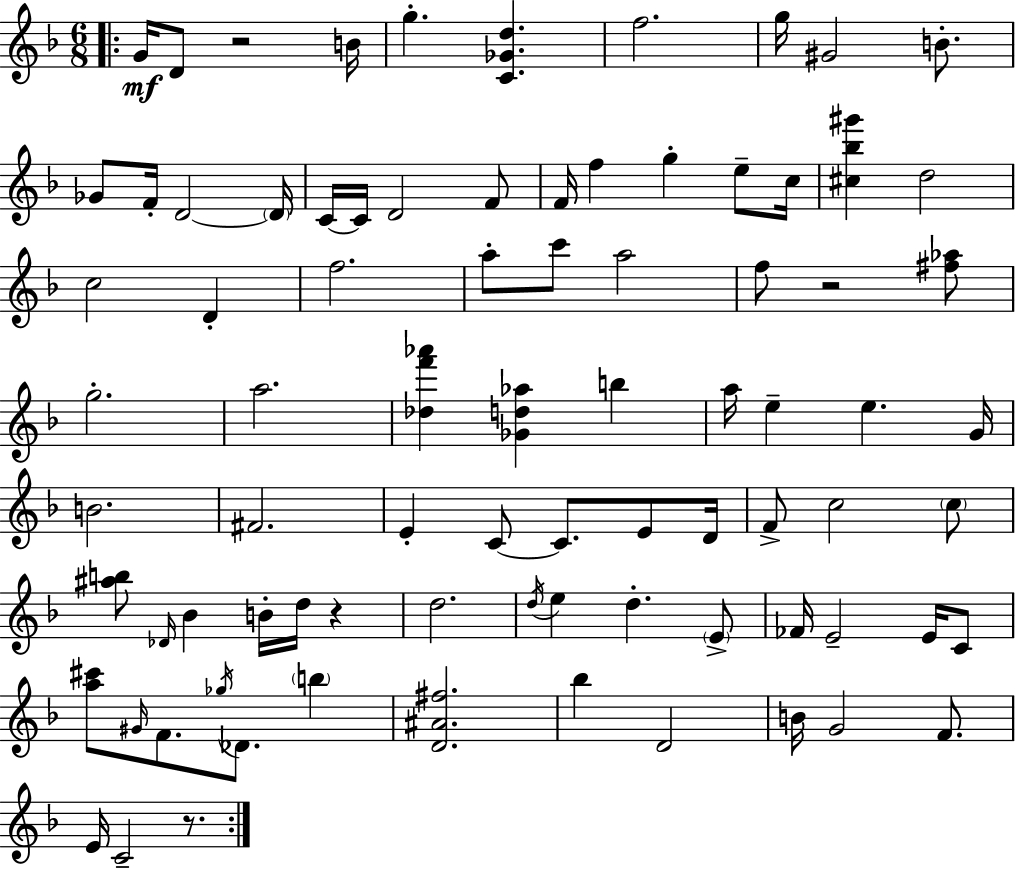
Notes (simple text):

G4/s D4/e R/h B4/s G5/q. [C4,Gb4,D5]/q. F5/h. G5/s G#4/h B4/e. Gb4/e F4/s D4/h D4/s C4/s C4/s D4/h F4/e F4/s F5/q G5/q E5/e C5/s [C#5,Bb5,G#6]/q D5/h C5/h D4/q F5/h. A5/e C6/e A5/h F5/e R/h [F#5,Ab5]/e G5/h. A5/h. [Db5,F6,Ab6]/q [Gb4,D5,Ab5]/q B5/q A5/s E5/q E5/q. G4/s B4/h. F#4/h. E4/q C4/e C4/e. E4/e D4/s F4/e C5/h C5/e [A#5,B5]/e {Db4/s} Bb4/q B4/s D5/s R/q D5/h. {D5/s} E5/q D5/q. E4/e Fb4/s E4/h E4/s C4/e [A5,C#6]/e {G#4/s} F4/e. {Gb5/s} Db4/e. B5/q [D4,A#4,F#5]/h. Bb5/q D4/h B4/s G4/h F4/e. E4/s C4/h R/e.